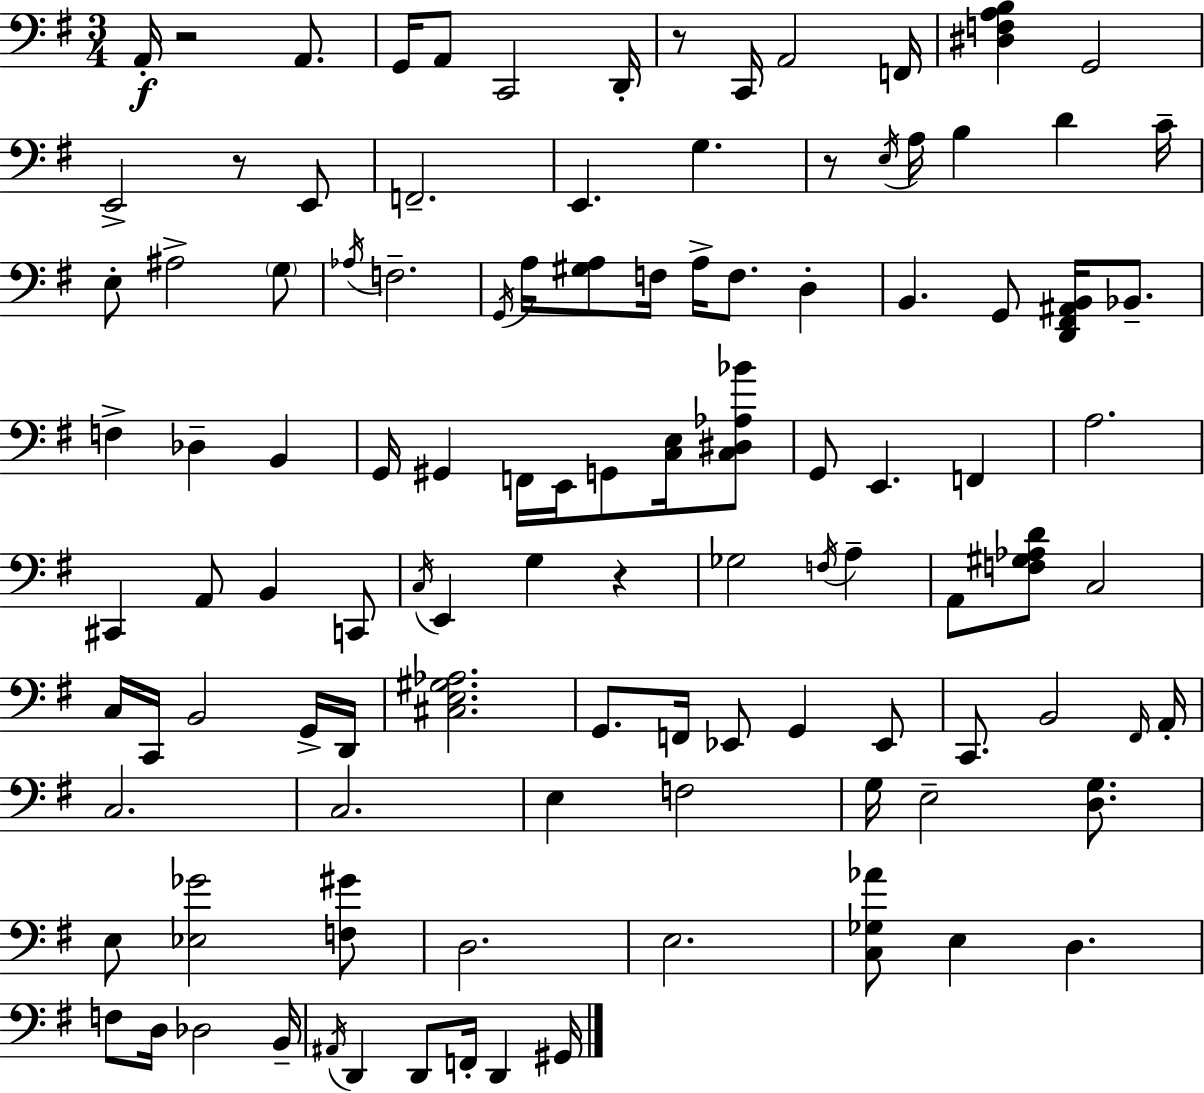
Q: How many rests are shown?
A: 5